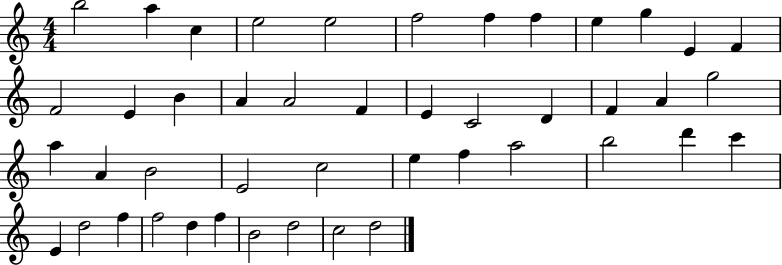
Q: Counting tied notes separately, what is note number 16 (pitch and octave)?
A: A4